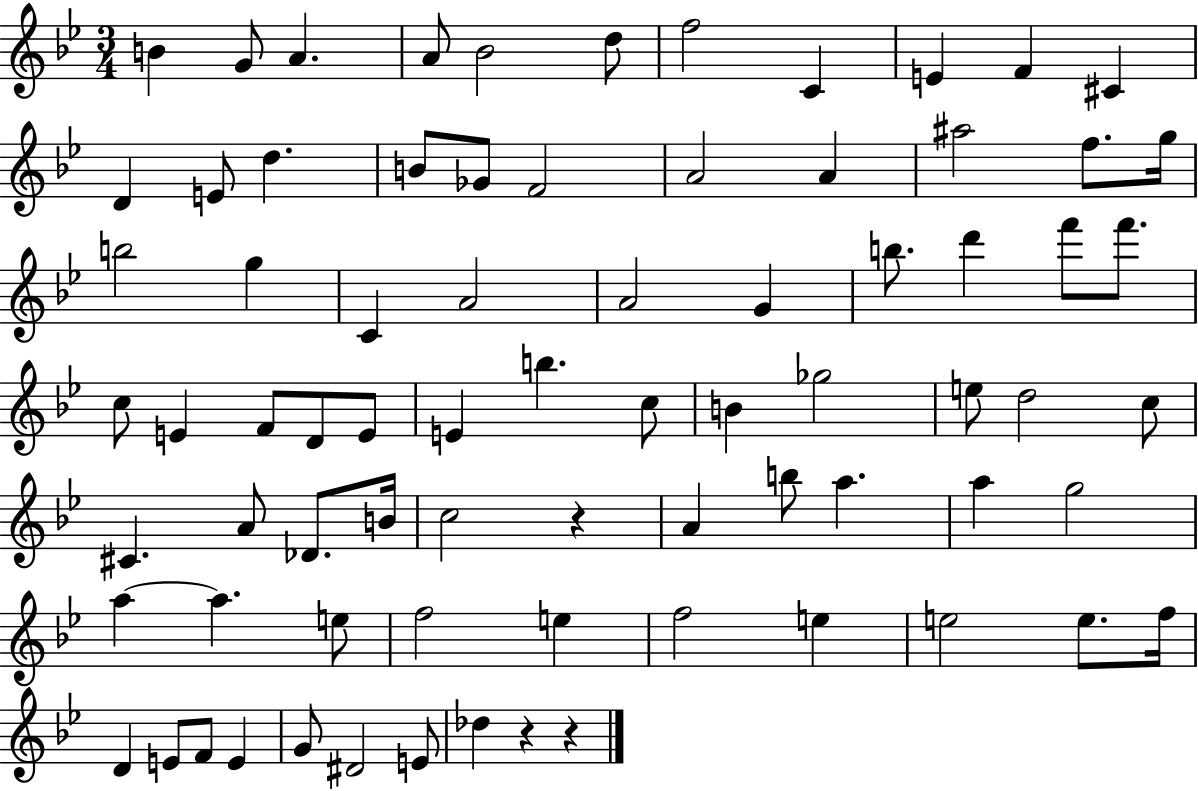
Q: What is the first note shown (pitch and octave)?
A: B4